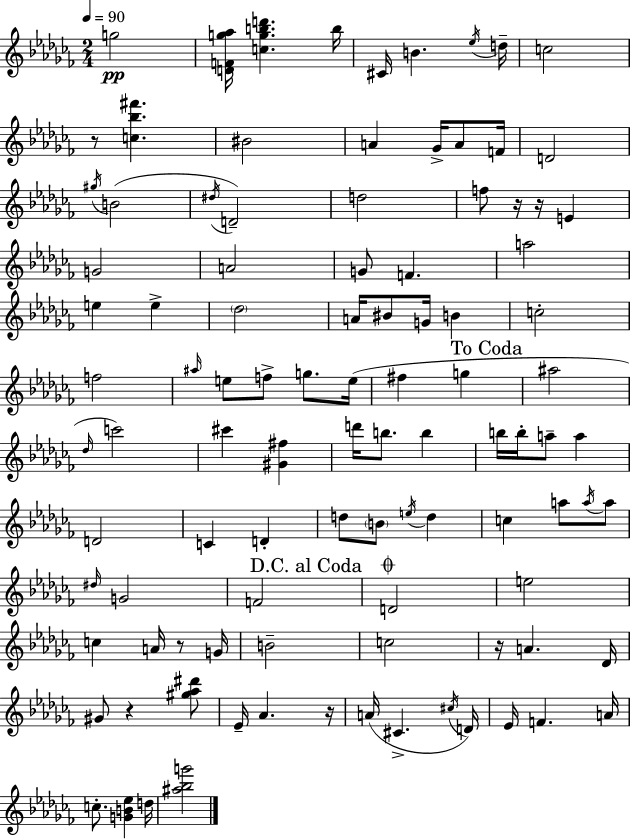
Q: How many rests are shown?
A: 7